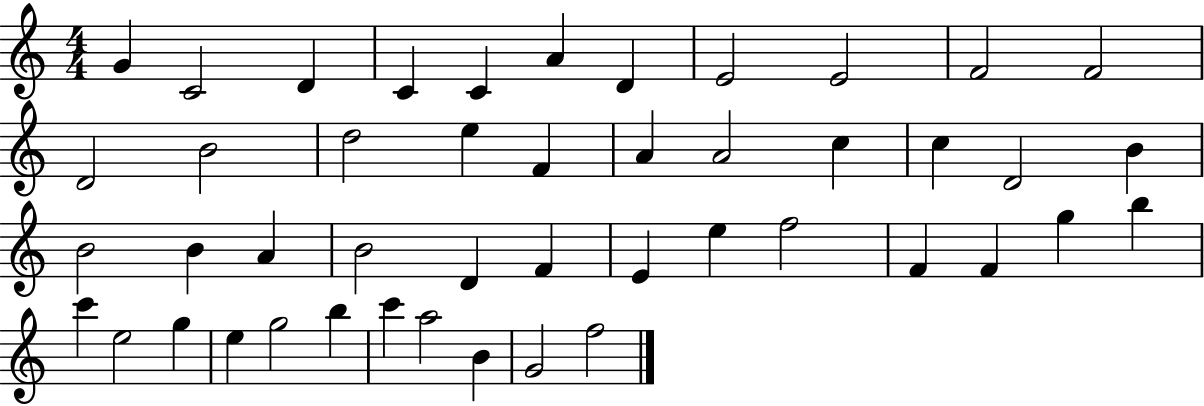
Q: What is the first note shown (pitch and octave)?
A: G4